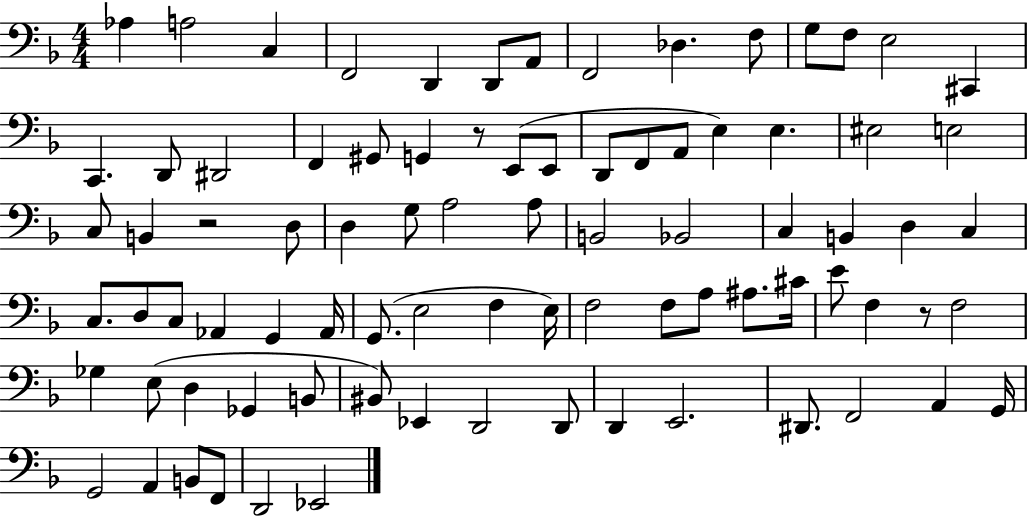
{
  \clef bass
  \numericTimeSignature
  \time 4/4
  \key f \major
  aes4 a2 c4 | f,2 d,4 d,8 a,8 | f,2 des4. f8 | g8 f8 e2 cis,4 | \break c,4. d,8 dis,2 | f,4 gis,8 g,4 r8 e,8( e,8 | d,8 f,8 a,8 e4) e4. | eis2 e2 | \break c8 b,4 r2 d8 | d4 g8 a2 a8 | b,2 bes,2 | c4 b,4 d4 c4 | \break c8. d8 c8 aes,4 g,4 aes,16 | g,8.( e2 f4 e16) | f2 f8 a8 ais8. cis'16 | e'8 f4 r8 f2 | \break ges4 e8( d4 ges,4 b,8 | bis,8) ees,4 d,2 d,8 | d,4 e,2. | dis,8. f,2 a,4 g,16 | \break g,2 a,4 b,8 f,8 | d,2 ees,2 | \bar "|."
}